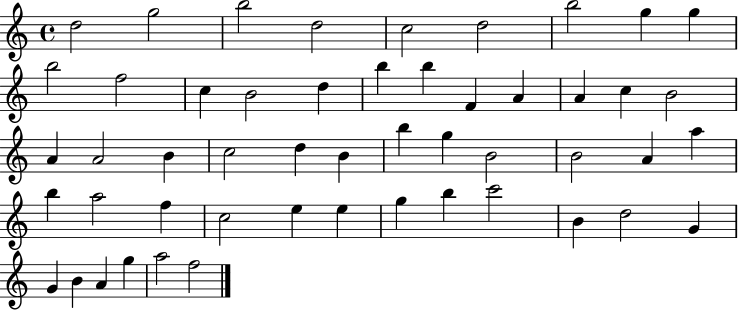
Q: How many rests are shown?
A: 0